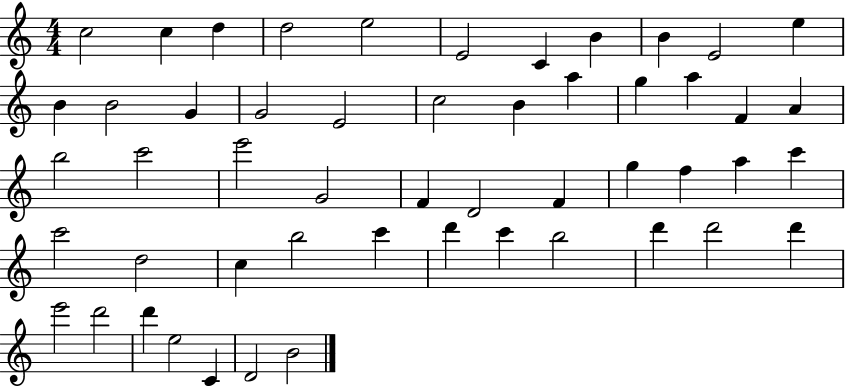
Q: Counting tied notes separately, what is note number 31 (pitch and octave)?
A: G5